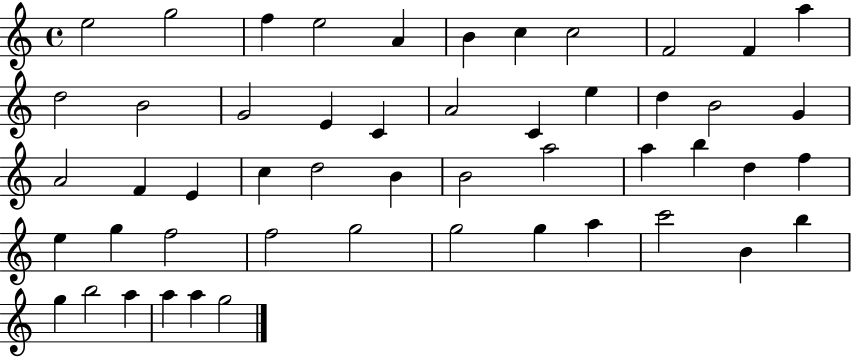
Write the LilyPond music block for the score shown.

{
  \clef treble
  \time 4/4
  \defaultTimeSignature
  \key c \major
  e''2 g''2 | f''4 e''2 a'4 | b'4 c''4 c''2 | f'2 f'4 a''4 | \break d''2 b'2 | g'2 e'4 c'4 | a'2 c'4 e''4 | d''4 b'2 g'4 | \break a'2 f'4 e'4 | c''4 d''2 b'4 | b'2 a''2 | a''4 b''4 d''4 f''4 | \break e''4 g''4 f''2 | f''2 g''2 | g''2 g''4 a''4 | c'''2 b'4 b''4 | \break g''4 b''2 a''4 | a''4 a''4 g''2 | \bar "|."
}